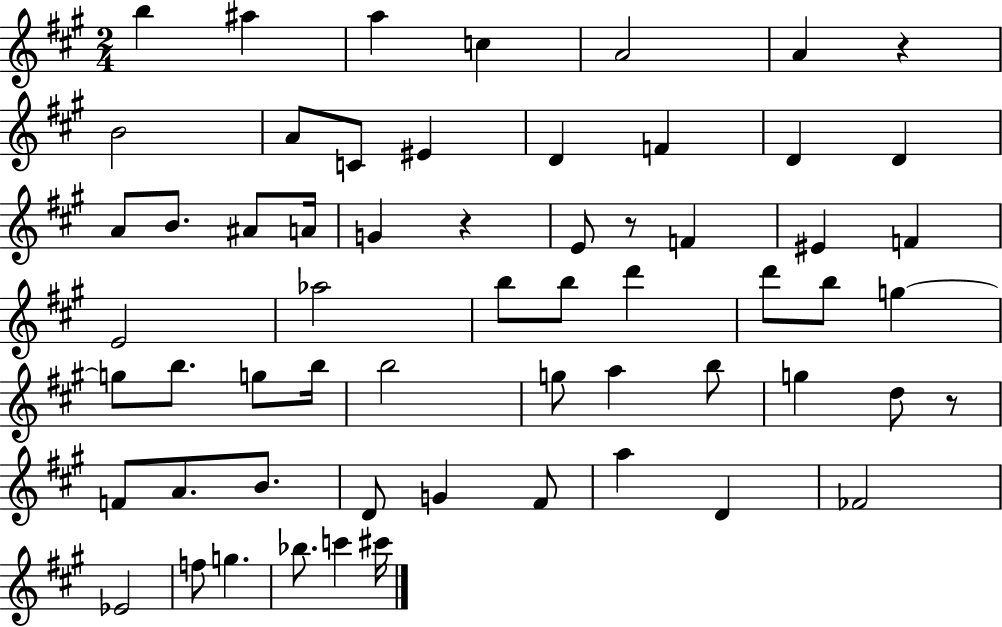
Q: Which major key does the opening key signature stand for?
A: A major